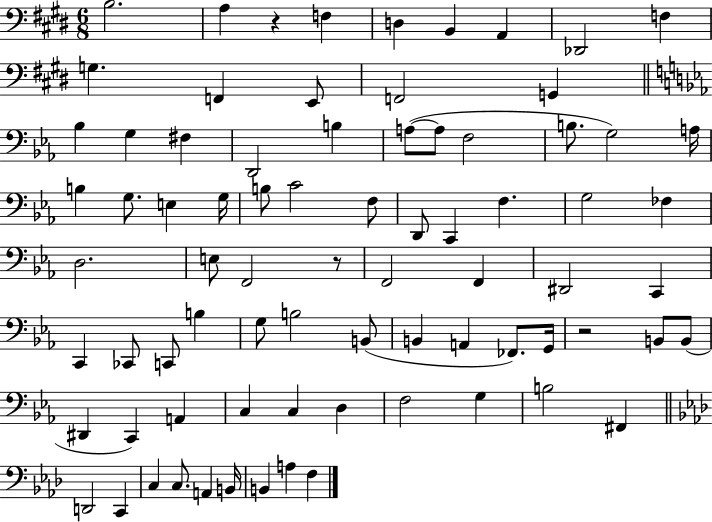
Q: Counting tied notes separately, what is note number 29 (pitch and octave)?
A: B3